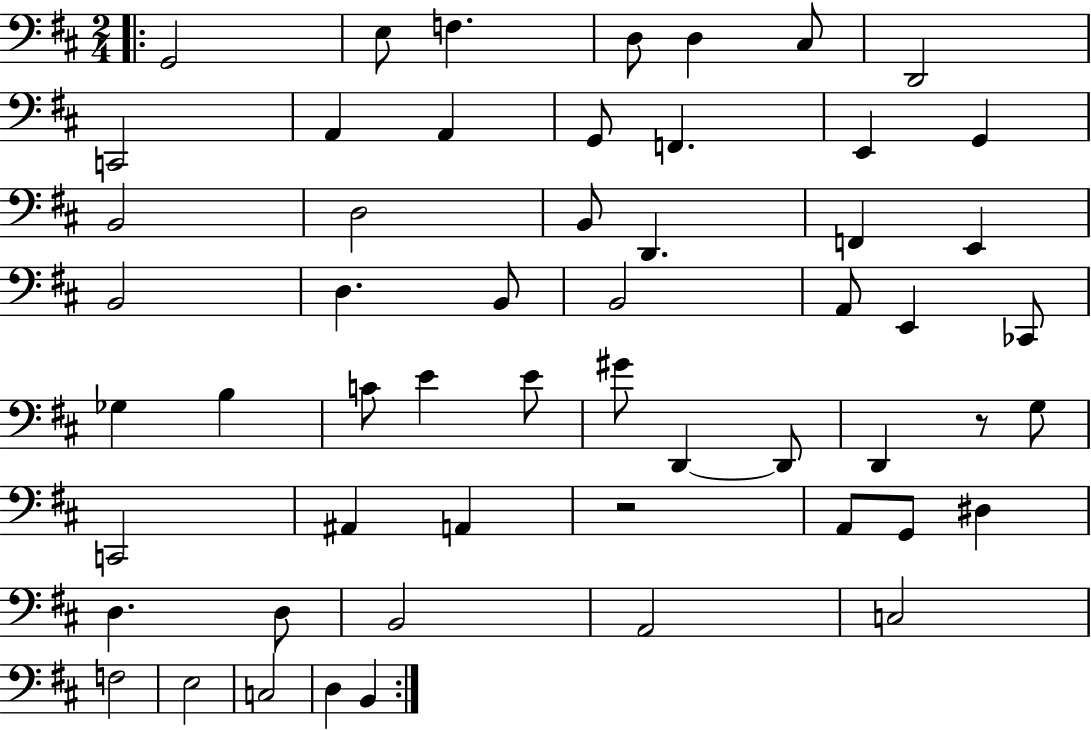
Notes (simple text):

G2/h E3/e F3/q. D3/e D3/q C#3/e D2/h C2/h A2/q A2/q G2/e F2/q. E2/q G2/q B2/h D3/h B2/e D2/q. F2/q E2/q B2/h D3/q. B2/e B2/h A2/e E2/q Cb2/e Gb3/q B3/q C4/e E4/q E4/e G#4/e D2/q D2/e D2/q R/e G3/e C2/h A#2/q A2/q R/h A2/e G2/e D#3/q D3/q. D3/e B2/h A2/h C3/h F3/h E3/h C3/h D3/q B2/q